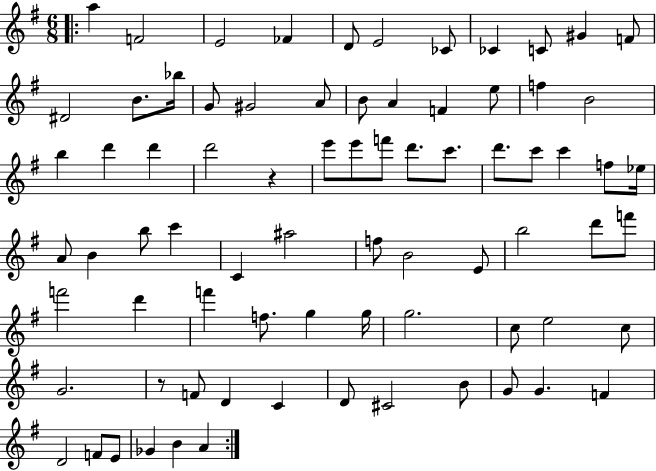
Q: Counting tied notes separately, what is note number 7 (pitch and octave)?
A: Cb4